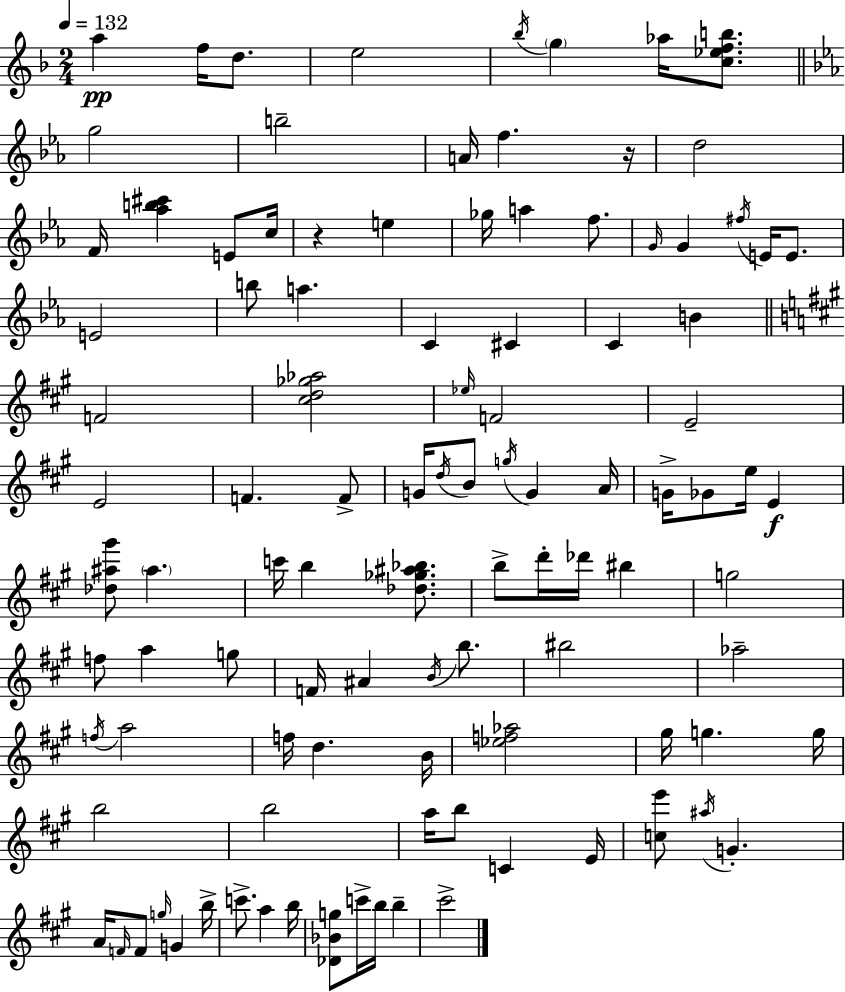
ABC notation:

X:1
T:
M:2/4
L:1/8
Q:1/4=132
K:F
!pp!a2 f/2 d3/2 | e4 | {/b/2} g2 _a/2 [c_ef=b]3/2 ||
K:Eb
g4 | !tenuto!=b4 | =A/2 f3 z/2 | d4 |
F/2 [a=b^c']2 =E =c/2 | z2 =e2 | _g/2 =a2 f3/2 | {G/2} G2 {/^f/2} =E/2 =E3/2 |
=E4 | =b =a3 | C2 ^C2 | C2 =B2 ||
K:A
=F4 | [cd_g_a]4 | {_e/2} =F4 | !tenuto!E4 |
E4 | =F3 !accent!=F | =G/2 {/d/2} B {/=g/2} =G2 A/2 | !accent!=G/2 _G e/2 !f!E2 |
[_d^ag'] ^a3 | =c'/2 b2 [_d_g^a_b]3/2 | !accent!b .d'/2 _d'/2 ^b2 | =g4 |
=f a2 =g | =F/2 ^A2 {/B/2} b3/2 | ^b4 | !tenuto!_a4 |
{/=f/2} a4 | =f/2 d3 B/2 | [_e=f_a]4 | g/2 =g3 =g/2 |
b4 | b4 | a/2 b =C2 E/2 | [=ce'] {/^a/2} .=G3 |
A/2 {=F/2} =F {=g/2} =G2 !accent!b/2 | !accent!=c'3/2 a2 b/2 | [_D_B=g] !accent!=c'/2 =b/2 !tenuto!=b2 | !accent!c'4 |]